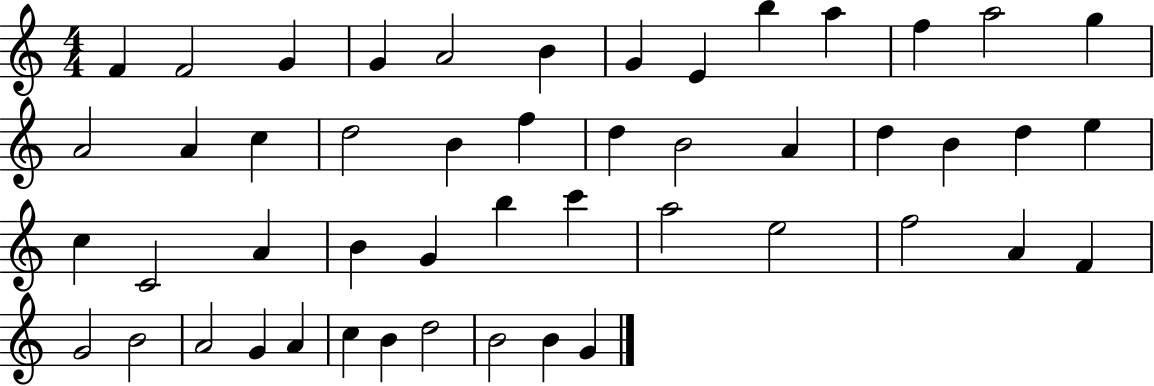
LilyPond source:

{
  \clef treble
  \numericTimeSignature
  \time 4/4
  \key c \major
  f'4 f'2 g'4 | g'4 a'2 b'4 | g'4 e'4 b''4 a''4 | f''4 a''2 g''4 | \break a'2 a'4 c''4 | d''2 b'4 f''4 | d''4 b'2 a'4 | d''4 b'4 d''4 e''4 | \break c''4 c'2 a'4 | b'4 g'4 b''4 c'''4 | a''2 e''2 | f''2 a'4 f'4 | \break g'2 b'2 | a'2 g'4 a'4 | c''4 b'4 d''2 | b'2 b'4 g'4 | \break \bar "|."
}